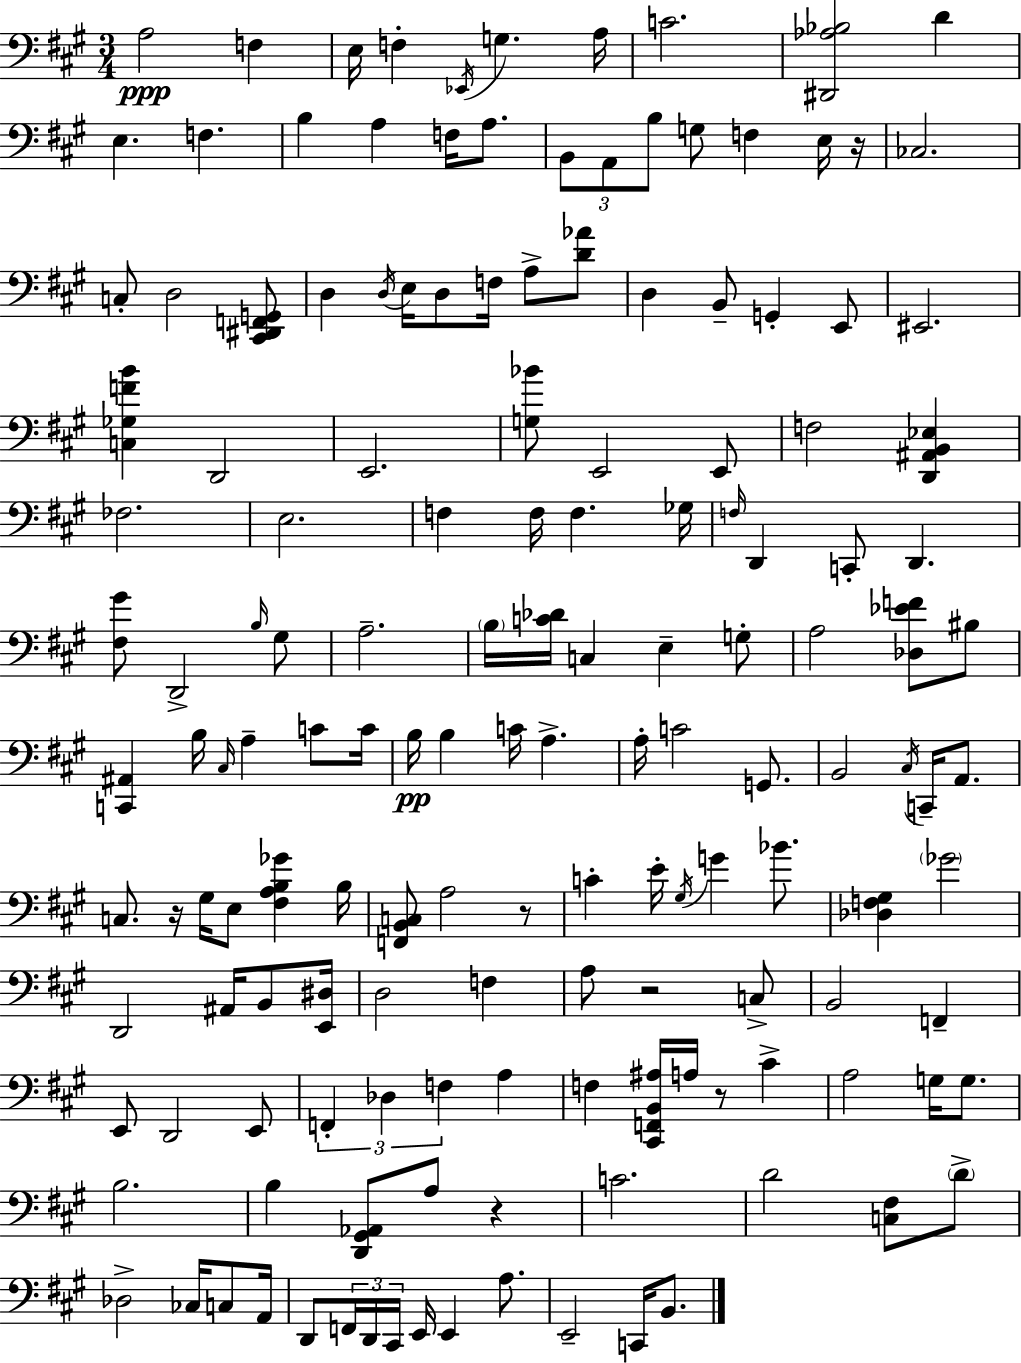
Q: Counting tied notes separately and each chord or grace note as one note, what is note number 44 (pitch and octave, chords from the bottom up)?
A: E2